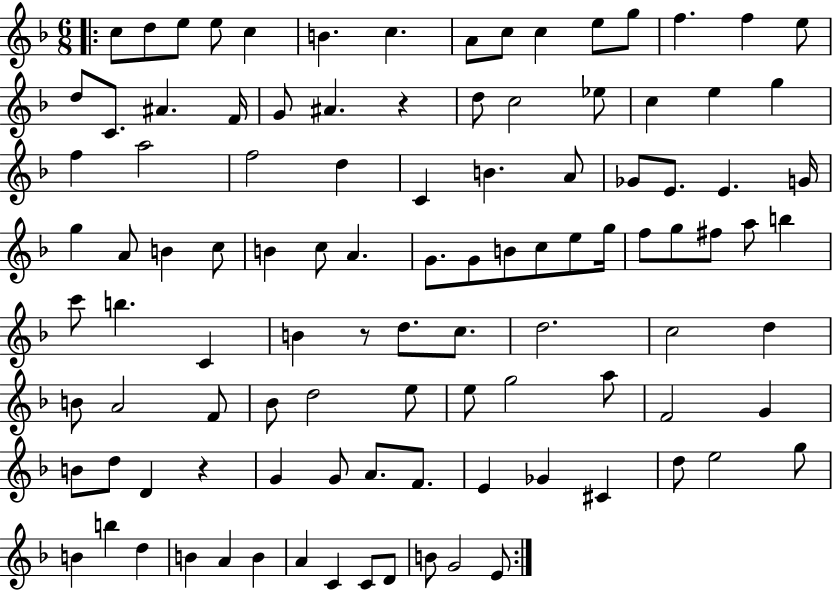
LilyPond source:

{
  \clef treble
  \numericTimeSignature
  \time 6/8
  \key f \major
  \repeat volta 2 { \bar ".|:" c''8 d''8 e''8 e''8 c''4 | b'4. c''4. | a'8 c''8 c''4 e''8 g''8 | f''4. f''4 e''8 | \break d''8 c'8. ais'4. f'16 | g'8 ais'4. r4 | d''8 c''2 ees''8 | c''4 e''4 g''4 | \break f''4 a''2 | f''2 d''4 | c'4 b'4. a'8 | ges'8 e'8. e'4. g'16 | \break g''4 a'8 b'4 c''8 | b'4 c''8 a'4. | g'8. g'8 b'8 c''8 e''8 g''16 | f''8 g''8 fis''8 a''8 b''4 | \break c'''8 b''4. c'4 | b'4 r8 d''8. c''8. | d''2. | c''2 d''4 | \break b'8 a'2 f'8 | bes'8 d''2 e''8 | e''8 g''2 a''8 | f'2 g'4 | \break b'8 d''8 d'4 r4 | g'4 g'8 a'8. f'8. | e'4 ges'4 cis'4 | d''8 e''2 g''8 | \break b'4 b''4 d''4 | b'4 a'4 b'4 | a'4 c'4 c'8 d'8 | b'8 g'2 e'8 | \break }
}